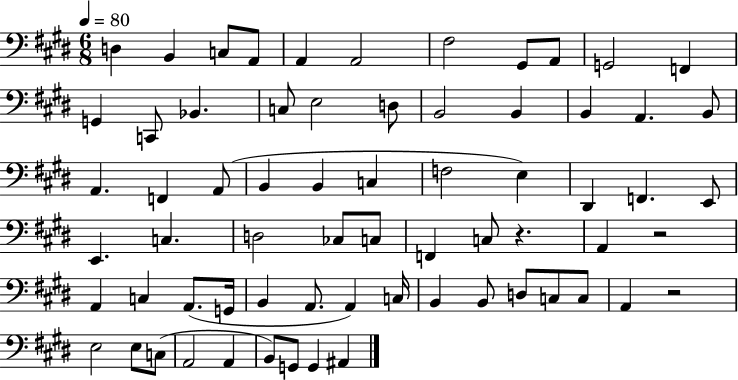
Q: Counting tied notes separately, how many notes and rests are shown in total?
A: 67